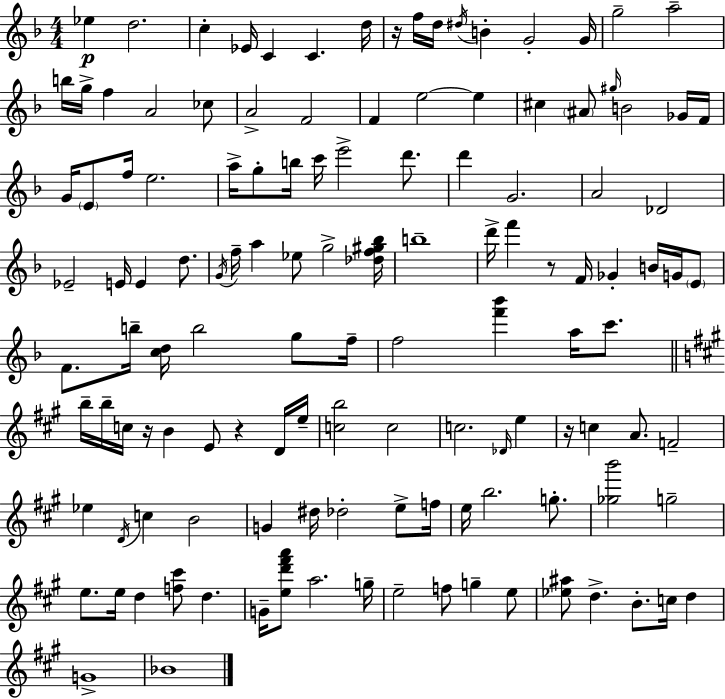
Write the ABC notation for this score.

X:1
T:
M:4/4
L:1/8
K:F
!p!_e2 d6 | .c2 _E/2 C2 C3 d/2 | z/2 f/2 d/2 {/^d/2} .=B2 .G4 G/2 | !tenuto!g4 !tenuto!a4 |
=b/2 !accent!g/2 f2 A4 _c | !accent!A4 F4 | F2 e4- e2 | ^c2 ^A {^g/2} =B4 _G/2 F/2 |
G/2 E f/2 e6 | !accent!a/2 .g =b/2 c'/2 !accent!e'4 d'3/2 | d'2 G6 | A4 _D4 |
!tenuto!_E4 =E/2 =E2 d3/2 | {/G/2} !tenuto!f/2 a2 _e !accent!g4 [_df^gb]/2 | !tenuto!=b8 | !accent!d'/2 f'2 z F/2 ._G2 =B/2 =G/2 E |
F3/2 !tenuto!=b/2 [cd]/2 =b4 g !tenuto!f/2 | f4 [f'b']2 a/2 c'3/2 ||
K:A
!tenuto!b/2 !tenuto!b/2 =c/2 z/2 B2 E z2 D/2 !tenuto!e/2 | [=cb]4 =c4 | =c6 {_D/2} e2 | z/2 =c2 A3/2 !tenuto!=F4 |
_e2 {/D/2} =c2 B4 | =G2 ^d/2 ._d4 !accent!e =f/2 | e/2 b6 .=g3/2 | [_gb']4 !tenuto!=g4 |
e3/2 e/2 d2 [=fc'] d3 | !tenuto!=G/2 [ed'f'a'] a6 !tenuto!=g/2 | !tenuto!e4 =f !tenuto!=g2 e | [_e^a] !accent!d3 .B3/2 =c/2 d2 |
!accent!=G8 | _B8 |]